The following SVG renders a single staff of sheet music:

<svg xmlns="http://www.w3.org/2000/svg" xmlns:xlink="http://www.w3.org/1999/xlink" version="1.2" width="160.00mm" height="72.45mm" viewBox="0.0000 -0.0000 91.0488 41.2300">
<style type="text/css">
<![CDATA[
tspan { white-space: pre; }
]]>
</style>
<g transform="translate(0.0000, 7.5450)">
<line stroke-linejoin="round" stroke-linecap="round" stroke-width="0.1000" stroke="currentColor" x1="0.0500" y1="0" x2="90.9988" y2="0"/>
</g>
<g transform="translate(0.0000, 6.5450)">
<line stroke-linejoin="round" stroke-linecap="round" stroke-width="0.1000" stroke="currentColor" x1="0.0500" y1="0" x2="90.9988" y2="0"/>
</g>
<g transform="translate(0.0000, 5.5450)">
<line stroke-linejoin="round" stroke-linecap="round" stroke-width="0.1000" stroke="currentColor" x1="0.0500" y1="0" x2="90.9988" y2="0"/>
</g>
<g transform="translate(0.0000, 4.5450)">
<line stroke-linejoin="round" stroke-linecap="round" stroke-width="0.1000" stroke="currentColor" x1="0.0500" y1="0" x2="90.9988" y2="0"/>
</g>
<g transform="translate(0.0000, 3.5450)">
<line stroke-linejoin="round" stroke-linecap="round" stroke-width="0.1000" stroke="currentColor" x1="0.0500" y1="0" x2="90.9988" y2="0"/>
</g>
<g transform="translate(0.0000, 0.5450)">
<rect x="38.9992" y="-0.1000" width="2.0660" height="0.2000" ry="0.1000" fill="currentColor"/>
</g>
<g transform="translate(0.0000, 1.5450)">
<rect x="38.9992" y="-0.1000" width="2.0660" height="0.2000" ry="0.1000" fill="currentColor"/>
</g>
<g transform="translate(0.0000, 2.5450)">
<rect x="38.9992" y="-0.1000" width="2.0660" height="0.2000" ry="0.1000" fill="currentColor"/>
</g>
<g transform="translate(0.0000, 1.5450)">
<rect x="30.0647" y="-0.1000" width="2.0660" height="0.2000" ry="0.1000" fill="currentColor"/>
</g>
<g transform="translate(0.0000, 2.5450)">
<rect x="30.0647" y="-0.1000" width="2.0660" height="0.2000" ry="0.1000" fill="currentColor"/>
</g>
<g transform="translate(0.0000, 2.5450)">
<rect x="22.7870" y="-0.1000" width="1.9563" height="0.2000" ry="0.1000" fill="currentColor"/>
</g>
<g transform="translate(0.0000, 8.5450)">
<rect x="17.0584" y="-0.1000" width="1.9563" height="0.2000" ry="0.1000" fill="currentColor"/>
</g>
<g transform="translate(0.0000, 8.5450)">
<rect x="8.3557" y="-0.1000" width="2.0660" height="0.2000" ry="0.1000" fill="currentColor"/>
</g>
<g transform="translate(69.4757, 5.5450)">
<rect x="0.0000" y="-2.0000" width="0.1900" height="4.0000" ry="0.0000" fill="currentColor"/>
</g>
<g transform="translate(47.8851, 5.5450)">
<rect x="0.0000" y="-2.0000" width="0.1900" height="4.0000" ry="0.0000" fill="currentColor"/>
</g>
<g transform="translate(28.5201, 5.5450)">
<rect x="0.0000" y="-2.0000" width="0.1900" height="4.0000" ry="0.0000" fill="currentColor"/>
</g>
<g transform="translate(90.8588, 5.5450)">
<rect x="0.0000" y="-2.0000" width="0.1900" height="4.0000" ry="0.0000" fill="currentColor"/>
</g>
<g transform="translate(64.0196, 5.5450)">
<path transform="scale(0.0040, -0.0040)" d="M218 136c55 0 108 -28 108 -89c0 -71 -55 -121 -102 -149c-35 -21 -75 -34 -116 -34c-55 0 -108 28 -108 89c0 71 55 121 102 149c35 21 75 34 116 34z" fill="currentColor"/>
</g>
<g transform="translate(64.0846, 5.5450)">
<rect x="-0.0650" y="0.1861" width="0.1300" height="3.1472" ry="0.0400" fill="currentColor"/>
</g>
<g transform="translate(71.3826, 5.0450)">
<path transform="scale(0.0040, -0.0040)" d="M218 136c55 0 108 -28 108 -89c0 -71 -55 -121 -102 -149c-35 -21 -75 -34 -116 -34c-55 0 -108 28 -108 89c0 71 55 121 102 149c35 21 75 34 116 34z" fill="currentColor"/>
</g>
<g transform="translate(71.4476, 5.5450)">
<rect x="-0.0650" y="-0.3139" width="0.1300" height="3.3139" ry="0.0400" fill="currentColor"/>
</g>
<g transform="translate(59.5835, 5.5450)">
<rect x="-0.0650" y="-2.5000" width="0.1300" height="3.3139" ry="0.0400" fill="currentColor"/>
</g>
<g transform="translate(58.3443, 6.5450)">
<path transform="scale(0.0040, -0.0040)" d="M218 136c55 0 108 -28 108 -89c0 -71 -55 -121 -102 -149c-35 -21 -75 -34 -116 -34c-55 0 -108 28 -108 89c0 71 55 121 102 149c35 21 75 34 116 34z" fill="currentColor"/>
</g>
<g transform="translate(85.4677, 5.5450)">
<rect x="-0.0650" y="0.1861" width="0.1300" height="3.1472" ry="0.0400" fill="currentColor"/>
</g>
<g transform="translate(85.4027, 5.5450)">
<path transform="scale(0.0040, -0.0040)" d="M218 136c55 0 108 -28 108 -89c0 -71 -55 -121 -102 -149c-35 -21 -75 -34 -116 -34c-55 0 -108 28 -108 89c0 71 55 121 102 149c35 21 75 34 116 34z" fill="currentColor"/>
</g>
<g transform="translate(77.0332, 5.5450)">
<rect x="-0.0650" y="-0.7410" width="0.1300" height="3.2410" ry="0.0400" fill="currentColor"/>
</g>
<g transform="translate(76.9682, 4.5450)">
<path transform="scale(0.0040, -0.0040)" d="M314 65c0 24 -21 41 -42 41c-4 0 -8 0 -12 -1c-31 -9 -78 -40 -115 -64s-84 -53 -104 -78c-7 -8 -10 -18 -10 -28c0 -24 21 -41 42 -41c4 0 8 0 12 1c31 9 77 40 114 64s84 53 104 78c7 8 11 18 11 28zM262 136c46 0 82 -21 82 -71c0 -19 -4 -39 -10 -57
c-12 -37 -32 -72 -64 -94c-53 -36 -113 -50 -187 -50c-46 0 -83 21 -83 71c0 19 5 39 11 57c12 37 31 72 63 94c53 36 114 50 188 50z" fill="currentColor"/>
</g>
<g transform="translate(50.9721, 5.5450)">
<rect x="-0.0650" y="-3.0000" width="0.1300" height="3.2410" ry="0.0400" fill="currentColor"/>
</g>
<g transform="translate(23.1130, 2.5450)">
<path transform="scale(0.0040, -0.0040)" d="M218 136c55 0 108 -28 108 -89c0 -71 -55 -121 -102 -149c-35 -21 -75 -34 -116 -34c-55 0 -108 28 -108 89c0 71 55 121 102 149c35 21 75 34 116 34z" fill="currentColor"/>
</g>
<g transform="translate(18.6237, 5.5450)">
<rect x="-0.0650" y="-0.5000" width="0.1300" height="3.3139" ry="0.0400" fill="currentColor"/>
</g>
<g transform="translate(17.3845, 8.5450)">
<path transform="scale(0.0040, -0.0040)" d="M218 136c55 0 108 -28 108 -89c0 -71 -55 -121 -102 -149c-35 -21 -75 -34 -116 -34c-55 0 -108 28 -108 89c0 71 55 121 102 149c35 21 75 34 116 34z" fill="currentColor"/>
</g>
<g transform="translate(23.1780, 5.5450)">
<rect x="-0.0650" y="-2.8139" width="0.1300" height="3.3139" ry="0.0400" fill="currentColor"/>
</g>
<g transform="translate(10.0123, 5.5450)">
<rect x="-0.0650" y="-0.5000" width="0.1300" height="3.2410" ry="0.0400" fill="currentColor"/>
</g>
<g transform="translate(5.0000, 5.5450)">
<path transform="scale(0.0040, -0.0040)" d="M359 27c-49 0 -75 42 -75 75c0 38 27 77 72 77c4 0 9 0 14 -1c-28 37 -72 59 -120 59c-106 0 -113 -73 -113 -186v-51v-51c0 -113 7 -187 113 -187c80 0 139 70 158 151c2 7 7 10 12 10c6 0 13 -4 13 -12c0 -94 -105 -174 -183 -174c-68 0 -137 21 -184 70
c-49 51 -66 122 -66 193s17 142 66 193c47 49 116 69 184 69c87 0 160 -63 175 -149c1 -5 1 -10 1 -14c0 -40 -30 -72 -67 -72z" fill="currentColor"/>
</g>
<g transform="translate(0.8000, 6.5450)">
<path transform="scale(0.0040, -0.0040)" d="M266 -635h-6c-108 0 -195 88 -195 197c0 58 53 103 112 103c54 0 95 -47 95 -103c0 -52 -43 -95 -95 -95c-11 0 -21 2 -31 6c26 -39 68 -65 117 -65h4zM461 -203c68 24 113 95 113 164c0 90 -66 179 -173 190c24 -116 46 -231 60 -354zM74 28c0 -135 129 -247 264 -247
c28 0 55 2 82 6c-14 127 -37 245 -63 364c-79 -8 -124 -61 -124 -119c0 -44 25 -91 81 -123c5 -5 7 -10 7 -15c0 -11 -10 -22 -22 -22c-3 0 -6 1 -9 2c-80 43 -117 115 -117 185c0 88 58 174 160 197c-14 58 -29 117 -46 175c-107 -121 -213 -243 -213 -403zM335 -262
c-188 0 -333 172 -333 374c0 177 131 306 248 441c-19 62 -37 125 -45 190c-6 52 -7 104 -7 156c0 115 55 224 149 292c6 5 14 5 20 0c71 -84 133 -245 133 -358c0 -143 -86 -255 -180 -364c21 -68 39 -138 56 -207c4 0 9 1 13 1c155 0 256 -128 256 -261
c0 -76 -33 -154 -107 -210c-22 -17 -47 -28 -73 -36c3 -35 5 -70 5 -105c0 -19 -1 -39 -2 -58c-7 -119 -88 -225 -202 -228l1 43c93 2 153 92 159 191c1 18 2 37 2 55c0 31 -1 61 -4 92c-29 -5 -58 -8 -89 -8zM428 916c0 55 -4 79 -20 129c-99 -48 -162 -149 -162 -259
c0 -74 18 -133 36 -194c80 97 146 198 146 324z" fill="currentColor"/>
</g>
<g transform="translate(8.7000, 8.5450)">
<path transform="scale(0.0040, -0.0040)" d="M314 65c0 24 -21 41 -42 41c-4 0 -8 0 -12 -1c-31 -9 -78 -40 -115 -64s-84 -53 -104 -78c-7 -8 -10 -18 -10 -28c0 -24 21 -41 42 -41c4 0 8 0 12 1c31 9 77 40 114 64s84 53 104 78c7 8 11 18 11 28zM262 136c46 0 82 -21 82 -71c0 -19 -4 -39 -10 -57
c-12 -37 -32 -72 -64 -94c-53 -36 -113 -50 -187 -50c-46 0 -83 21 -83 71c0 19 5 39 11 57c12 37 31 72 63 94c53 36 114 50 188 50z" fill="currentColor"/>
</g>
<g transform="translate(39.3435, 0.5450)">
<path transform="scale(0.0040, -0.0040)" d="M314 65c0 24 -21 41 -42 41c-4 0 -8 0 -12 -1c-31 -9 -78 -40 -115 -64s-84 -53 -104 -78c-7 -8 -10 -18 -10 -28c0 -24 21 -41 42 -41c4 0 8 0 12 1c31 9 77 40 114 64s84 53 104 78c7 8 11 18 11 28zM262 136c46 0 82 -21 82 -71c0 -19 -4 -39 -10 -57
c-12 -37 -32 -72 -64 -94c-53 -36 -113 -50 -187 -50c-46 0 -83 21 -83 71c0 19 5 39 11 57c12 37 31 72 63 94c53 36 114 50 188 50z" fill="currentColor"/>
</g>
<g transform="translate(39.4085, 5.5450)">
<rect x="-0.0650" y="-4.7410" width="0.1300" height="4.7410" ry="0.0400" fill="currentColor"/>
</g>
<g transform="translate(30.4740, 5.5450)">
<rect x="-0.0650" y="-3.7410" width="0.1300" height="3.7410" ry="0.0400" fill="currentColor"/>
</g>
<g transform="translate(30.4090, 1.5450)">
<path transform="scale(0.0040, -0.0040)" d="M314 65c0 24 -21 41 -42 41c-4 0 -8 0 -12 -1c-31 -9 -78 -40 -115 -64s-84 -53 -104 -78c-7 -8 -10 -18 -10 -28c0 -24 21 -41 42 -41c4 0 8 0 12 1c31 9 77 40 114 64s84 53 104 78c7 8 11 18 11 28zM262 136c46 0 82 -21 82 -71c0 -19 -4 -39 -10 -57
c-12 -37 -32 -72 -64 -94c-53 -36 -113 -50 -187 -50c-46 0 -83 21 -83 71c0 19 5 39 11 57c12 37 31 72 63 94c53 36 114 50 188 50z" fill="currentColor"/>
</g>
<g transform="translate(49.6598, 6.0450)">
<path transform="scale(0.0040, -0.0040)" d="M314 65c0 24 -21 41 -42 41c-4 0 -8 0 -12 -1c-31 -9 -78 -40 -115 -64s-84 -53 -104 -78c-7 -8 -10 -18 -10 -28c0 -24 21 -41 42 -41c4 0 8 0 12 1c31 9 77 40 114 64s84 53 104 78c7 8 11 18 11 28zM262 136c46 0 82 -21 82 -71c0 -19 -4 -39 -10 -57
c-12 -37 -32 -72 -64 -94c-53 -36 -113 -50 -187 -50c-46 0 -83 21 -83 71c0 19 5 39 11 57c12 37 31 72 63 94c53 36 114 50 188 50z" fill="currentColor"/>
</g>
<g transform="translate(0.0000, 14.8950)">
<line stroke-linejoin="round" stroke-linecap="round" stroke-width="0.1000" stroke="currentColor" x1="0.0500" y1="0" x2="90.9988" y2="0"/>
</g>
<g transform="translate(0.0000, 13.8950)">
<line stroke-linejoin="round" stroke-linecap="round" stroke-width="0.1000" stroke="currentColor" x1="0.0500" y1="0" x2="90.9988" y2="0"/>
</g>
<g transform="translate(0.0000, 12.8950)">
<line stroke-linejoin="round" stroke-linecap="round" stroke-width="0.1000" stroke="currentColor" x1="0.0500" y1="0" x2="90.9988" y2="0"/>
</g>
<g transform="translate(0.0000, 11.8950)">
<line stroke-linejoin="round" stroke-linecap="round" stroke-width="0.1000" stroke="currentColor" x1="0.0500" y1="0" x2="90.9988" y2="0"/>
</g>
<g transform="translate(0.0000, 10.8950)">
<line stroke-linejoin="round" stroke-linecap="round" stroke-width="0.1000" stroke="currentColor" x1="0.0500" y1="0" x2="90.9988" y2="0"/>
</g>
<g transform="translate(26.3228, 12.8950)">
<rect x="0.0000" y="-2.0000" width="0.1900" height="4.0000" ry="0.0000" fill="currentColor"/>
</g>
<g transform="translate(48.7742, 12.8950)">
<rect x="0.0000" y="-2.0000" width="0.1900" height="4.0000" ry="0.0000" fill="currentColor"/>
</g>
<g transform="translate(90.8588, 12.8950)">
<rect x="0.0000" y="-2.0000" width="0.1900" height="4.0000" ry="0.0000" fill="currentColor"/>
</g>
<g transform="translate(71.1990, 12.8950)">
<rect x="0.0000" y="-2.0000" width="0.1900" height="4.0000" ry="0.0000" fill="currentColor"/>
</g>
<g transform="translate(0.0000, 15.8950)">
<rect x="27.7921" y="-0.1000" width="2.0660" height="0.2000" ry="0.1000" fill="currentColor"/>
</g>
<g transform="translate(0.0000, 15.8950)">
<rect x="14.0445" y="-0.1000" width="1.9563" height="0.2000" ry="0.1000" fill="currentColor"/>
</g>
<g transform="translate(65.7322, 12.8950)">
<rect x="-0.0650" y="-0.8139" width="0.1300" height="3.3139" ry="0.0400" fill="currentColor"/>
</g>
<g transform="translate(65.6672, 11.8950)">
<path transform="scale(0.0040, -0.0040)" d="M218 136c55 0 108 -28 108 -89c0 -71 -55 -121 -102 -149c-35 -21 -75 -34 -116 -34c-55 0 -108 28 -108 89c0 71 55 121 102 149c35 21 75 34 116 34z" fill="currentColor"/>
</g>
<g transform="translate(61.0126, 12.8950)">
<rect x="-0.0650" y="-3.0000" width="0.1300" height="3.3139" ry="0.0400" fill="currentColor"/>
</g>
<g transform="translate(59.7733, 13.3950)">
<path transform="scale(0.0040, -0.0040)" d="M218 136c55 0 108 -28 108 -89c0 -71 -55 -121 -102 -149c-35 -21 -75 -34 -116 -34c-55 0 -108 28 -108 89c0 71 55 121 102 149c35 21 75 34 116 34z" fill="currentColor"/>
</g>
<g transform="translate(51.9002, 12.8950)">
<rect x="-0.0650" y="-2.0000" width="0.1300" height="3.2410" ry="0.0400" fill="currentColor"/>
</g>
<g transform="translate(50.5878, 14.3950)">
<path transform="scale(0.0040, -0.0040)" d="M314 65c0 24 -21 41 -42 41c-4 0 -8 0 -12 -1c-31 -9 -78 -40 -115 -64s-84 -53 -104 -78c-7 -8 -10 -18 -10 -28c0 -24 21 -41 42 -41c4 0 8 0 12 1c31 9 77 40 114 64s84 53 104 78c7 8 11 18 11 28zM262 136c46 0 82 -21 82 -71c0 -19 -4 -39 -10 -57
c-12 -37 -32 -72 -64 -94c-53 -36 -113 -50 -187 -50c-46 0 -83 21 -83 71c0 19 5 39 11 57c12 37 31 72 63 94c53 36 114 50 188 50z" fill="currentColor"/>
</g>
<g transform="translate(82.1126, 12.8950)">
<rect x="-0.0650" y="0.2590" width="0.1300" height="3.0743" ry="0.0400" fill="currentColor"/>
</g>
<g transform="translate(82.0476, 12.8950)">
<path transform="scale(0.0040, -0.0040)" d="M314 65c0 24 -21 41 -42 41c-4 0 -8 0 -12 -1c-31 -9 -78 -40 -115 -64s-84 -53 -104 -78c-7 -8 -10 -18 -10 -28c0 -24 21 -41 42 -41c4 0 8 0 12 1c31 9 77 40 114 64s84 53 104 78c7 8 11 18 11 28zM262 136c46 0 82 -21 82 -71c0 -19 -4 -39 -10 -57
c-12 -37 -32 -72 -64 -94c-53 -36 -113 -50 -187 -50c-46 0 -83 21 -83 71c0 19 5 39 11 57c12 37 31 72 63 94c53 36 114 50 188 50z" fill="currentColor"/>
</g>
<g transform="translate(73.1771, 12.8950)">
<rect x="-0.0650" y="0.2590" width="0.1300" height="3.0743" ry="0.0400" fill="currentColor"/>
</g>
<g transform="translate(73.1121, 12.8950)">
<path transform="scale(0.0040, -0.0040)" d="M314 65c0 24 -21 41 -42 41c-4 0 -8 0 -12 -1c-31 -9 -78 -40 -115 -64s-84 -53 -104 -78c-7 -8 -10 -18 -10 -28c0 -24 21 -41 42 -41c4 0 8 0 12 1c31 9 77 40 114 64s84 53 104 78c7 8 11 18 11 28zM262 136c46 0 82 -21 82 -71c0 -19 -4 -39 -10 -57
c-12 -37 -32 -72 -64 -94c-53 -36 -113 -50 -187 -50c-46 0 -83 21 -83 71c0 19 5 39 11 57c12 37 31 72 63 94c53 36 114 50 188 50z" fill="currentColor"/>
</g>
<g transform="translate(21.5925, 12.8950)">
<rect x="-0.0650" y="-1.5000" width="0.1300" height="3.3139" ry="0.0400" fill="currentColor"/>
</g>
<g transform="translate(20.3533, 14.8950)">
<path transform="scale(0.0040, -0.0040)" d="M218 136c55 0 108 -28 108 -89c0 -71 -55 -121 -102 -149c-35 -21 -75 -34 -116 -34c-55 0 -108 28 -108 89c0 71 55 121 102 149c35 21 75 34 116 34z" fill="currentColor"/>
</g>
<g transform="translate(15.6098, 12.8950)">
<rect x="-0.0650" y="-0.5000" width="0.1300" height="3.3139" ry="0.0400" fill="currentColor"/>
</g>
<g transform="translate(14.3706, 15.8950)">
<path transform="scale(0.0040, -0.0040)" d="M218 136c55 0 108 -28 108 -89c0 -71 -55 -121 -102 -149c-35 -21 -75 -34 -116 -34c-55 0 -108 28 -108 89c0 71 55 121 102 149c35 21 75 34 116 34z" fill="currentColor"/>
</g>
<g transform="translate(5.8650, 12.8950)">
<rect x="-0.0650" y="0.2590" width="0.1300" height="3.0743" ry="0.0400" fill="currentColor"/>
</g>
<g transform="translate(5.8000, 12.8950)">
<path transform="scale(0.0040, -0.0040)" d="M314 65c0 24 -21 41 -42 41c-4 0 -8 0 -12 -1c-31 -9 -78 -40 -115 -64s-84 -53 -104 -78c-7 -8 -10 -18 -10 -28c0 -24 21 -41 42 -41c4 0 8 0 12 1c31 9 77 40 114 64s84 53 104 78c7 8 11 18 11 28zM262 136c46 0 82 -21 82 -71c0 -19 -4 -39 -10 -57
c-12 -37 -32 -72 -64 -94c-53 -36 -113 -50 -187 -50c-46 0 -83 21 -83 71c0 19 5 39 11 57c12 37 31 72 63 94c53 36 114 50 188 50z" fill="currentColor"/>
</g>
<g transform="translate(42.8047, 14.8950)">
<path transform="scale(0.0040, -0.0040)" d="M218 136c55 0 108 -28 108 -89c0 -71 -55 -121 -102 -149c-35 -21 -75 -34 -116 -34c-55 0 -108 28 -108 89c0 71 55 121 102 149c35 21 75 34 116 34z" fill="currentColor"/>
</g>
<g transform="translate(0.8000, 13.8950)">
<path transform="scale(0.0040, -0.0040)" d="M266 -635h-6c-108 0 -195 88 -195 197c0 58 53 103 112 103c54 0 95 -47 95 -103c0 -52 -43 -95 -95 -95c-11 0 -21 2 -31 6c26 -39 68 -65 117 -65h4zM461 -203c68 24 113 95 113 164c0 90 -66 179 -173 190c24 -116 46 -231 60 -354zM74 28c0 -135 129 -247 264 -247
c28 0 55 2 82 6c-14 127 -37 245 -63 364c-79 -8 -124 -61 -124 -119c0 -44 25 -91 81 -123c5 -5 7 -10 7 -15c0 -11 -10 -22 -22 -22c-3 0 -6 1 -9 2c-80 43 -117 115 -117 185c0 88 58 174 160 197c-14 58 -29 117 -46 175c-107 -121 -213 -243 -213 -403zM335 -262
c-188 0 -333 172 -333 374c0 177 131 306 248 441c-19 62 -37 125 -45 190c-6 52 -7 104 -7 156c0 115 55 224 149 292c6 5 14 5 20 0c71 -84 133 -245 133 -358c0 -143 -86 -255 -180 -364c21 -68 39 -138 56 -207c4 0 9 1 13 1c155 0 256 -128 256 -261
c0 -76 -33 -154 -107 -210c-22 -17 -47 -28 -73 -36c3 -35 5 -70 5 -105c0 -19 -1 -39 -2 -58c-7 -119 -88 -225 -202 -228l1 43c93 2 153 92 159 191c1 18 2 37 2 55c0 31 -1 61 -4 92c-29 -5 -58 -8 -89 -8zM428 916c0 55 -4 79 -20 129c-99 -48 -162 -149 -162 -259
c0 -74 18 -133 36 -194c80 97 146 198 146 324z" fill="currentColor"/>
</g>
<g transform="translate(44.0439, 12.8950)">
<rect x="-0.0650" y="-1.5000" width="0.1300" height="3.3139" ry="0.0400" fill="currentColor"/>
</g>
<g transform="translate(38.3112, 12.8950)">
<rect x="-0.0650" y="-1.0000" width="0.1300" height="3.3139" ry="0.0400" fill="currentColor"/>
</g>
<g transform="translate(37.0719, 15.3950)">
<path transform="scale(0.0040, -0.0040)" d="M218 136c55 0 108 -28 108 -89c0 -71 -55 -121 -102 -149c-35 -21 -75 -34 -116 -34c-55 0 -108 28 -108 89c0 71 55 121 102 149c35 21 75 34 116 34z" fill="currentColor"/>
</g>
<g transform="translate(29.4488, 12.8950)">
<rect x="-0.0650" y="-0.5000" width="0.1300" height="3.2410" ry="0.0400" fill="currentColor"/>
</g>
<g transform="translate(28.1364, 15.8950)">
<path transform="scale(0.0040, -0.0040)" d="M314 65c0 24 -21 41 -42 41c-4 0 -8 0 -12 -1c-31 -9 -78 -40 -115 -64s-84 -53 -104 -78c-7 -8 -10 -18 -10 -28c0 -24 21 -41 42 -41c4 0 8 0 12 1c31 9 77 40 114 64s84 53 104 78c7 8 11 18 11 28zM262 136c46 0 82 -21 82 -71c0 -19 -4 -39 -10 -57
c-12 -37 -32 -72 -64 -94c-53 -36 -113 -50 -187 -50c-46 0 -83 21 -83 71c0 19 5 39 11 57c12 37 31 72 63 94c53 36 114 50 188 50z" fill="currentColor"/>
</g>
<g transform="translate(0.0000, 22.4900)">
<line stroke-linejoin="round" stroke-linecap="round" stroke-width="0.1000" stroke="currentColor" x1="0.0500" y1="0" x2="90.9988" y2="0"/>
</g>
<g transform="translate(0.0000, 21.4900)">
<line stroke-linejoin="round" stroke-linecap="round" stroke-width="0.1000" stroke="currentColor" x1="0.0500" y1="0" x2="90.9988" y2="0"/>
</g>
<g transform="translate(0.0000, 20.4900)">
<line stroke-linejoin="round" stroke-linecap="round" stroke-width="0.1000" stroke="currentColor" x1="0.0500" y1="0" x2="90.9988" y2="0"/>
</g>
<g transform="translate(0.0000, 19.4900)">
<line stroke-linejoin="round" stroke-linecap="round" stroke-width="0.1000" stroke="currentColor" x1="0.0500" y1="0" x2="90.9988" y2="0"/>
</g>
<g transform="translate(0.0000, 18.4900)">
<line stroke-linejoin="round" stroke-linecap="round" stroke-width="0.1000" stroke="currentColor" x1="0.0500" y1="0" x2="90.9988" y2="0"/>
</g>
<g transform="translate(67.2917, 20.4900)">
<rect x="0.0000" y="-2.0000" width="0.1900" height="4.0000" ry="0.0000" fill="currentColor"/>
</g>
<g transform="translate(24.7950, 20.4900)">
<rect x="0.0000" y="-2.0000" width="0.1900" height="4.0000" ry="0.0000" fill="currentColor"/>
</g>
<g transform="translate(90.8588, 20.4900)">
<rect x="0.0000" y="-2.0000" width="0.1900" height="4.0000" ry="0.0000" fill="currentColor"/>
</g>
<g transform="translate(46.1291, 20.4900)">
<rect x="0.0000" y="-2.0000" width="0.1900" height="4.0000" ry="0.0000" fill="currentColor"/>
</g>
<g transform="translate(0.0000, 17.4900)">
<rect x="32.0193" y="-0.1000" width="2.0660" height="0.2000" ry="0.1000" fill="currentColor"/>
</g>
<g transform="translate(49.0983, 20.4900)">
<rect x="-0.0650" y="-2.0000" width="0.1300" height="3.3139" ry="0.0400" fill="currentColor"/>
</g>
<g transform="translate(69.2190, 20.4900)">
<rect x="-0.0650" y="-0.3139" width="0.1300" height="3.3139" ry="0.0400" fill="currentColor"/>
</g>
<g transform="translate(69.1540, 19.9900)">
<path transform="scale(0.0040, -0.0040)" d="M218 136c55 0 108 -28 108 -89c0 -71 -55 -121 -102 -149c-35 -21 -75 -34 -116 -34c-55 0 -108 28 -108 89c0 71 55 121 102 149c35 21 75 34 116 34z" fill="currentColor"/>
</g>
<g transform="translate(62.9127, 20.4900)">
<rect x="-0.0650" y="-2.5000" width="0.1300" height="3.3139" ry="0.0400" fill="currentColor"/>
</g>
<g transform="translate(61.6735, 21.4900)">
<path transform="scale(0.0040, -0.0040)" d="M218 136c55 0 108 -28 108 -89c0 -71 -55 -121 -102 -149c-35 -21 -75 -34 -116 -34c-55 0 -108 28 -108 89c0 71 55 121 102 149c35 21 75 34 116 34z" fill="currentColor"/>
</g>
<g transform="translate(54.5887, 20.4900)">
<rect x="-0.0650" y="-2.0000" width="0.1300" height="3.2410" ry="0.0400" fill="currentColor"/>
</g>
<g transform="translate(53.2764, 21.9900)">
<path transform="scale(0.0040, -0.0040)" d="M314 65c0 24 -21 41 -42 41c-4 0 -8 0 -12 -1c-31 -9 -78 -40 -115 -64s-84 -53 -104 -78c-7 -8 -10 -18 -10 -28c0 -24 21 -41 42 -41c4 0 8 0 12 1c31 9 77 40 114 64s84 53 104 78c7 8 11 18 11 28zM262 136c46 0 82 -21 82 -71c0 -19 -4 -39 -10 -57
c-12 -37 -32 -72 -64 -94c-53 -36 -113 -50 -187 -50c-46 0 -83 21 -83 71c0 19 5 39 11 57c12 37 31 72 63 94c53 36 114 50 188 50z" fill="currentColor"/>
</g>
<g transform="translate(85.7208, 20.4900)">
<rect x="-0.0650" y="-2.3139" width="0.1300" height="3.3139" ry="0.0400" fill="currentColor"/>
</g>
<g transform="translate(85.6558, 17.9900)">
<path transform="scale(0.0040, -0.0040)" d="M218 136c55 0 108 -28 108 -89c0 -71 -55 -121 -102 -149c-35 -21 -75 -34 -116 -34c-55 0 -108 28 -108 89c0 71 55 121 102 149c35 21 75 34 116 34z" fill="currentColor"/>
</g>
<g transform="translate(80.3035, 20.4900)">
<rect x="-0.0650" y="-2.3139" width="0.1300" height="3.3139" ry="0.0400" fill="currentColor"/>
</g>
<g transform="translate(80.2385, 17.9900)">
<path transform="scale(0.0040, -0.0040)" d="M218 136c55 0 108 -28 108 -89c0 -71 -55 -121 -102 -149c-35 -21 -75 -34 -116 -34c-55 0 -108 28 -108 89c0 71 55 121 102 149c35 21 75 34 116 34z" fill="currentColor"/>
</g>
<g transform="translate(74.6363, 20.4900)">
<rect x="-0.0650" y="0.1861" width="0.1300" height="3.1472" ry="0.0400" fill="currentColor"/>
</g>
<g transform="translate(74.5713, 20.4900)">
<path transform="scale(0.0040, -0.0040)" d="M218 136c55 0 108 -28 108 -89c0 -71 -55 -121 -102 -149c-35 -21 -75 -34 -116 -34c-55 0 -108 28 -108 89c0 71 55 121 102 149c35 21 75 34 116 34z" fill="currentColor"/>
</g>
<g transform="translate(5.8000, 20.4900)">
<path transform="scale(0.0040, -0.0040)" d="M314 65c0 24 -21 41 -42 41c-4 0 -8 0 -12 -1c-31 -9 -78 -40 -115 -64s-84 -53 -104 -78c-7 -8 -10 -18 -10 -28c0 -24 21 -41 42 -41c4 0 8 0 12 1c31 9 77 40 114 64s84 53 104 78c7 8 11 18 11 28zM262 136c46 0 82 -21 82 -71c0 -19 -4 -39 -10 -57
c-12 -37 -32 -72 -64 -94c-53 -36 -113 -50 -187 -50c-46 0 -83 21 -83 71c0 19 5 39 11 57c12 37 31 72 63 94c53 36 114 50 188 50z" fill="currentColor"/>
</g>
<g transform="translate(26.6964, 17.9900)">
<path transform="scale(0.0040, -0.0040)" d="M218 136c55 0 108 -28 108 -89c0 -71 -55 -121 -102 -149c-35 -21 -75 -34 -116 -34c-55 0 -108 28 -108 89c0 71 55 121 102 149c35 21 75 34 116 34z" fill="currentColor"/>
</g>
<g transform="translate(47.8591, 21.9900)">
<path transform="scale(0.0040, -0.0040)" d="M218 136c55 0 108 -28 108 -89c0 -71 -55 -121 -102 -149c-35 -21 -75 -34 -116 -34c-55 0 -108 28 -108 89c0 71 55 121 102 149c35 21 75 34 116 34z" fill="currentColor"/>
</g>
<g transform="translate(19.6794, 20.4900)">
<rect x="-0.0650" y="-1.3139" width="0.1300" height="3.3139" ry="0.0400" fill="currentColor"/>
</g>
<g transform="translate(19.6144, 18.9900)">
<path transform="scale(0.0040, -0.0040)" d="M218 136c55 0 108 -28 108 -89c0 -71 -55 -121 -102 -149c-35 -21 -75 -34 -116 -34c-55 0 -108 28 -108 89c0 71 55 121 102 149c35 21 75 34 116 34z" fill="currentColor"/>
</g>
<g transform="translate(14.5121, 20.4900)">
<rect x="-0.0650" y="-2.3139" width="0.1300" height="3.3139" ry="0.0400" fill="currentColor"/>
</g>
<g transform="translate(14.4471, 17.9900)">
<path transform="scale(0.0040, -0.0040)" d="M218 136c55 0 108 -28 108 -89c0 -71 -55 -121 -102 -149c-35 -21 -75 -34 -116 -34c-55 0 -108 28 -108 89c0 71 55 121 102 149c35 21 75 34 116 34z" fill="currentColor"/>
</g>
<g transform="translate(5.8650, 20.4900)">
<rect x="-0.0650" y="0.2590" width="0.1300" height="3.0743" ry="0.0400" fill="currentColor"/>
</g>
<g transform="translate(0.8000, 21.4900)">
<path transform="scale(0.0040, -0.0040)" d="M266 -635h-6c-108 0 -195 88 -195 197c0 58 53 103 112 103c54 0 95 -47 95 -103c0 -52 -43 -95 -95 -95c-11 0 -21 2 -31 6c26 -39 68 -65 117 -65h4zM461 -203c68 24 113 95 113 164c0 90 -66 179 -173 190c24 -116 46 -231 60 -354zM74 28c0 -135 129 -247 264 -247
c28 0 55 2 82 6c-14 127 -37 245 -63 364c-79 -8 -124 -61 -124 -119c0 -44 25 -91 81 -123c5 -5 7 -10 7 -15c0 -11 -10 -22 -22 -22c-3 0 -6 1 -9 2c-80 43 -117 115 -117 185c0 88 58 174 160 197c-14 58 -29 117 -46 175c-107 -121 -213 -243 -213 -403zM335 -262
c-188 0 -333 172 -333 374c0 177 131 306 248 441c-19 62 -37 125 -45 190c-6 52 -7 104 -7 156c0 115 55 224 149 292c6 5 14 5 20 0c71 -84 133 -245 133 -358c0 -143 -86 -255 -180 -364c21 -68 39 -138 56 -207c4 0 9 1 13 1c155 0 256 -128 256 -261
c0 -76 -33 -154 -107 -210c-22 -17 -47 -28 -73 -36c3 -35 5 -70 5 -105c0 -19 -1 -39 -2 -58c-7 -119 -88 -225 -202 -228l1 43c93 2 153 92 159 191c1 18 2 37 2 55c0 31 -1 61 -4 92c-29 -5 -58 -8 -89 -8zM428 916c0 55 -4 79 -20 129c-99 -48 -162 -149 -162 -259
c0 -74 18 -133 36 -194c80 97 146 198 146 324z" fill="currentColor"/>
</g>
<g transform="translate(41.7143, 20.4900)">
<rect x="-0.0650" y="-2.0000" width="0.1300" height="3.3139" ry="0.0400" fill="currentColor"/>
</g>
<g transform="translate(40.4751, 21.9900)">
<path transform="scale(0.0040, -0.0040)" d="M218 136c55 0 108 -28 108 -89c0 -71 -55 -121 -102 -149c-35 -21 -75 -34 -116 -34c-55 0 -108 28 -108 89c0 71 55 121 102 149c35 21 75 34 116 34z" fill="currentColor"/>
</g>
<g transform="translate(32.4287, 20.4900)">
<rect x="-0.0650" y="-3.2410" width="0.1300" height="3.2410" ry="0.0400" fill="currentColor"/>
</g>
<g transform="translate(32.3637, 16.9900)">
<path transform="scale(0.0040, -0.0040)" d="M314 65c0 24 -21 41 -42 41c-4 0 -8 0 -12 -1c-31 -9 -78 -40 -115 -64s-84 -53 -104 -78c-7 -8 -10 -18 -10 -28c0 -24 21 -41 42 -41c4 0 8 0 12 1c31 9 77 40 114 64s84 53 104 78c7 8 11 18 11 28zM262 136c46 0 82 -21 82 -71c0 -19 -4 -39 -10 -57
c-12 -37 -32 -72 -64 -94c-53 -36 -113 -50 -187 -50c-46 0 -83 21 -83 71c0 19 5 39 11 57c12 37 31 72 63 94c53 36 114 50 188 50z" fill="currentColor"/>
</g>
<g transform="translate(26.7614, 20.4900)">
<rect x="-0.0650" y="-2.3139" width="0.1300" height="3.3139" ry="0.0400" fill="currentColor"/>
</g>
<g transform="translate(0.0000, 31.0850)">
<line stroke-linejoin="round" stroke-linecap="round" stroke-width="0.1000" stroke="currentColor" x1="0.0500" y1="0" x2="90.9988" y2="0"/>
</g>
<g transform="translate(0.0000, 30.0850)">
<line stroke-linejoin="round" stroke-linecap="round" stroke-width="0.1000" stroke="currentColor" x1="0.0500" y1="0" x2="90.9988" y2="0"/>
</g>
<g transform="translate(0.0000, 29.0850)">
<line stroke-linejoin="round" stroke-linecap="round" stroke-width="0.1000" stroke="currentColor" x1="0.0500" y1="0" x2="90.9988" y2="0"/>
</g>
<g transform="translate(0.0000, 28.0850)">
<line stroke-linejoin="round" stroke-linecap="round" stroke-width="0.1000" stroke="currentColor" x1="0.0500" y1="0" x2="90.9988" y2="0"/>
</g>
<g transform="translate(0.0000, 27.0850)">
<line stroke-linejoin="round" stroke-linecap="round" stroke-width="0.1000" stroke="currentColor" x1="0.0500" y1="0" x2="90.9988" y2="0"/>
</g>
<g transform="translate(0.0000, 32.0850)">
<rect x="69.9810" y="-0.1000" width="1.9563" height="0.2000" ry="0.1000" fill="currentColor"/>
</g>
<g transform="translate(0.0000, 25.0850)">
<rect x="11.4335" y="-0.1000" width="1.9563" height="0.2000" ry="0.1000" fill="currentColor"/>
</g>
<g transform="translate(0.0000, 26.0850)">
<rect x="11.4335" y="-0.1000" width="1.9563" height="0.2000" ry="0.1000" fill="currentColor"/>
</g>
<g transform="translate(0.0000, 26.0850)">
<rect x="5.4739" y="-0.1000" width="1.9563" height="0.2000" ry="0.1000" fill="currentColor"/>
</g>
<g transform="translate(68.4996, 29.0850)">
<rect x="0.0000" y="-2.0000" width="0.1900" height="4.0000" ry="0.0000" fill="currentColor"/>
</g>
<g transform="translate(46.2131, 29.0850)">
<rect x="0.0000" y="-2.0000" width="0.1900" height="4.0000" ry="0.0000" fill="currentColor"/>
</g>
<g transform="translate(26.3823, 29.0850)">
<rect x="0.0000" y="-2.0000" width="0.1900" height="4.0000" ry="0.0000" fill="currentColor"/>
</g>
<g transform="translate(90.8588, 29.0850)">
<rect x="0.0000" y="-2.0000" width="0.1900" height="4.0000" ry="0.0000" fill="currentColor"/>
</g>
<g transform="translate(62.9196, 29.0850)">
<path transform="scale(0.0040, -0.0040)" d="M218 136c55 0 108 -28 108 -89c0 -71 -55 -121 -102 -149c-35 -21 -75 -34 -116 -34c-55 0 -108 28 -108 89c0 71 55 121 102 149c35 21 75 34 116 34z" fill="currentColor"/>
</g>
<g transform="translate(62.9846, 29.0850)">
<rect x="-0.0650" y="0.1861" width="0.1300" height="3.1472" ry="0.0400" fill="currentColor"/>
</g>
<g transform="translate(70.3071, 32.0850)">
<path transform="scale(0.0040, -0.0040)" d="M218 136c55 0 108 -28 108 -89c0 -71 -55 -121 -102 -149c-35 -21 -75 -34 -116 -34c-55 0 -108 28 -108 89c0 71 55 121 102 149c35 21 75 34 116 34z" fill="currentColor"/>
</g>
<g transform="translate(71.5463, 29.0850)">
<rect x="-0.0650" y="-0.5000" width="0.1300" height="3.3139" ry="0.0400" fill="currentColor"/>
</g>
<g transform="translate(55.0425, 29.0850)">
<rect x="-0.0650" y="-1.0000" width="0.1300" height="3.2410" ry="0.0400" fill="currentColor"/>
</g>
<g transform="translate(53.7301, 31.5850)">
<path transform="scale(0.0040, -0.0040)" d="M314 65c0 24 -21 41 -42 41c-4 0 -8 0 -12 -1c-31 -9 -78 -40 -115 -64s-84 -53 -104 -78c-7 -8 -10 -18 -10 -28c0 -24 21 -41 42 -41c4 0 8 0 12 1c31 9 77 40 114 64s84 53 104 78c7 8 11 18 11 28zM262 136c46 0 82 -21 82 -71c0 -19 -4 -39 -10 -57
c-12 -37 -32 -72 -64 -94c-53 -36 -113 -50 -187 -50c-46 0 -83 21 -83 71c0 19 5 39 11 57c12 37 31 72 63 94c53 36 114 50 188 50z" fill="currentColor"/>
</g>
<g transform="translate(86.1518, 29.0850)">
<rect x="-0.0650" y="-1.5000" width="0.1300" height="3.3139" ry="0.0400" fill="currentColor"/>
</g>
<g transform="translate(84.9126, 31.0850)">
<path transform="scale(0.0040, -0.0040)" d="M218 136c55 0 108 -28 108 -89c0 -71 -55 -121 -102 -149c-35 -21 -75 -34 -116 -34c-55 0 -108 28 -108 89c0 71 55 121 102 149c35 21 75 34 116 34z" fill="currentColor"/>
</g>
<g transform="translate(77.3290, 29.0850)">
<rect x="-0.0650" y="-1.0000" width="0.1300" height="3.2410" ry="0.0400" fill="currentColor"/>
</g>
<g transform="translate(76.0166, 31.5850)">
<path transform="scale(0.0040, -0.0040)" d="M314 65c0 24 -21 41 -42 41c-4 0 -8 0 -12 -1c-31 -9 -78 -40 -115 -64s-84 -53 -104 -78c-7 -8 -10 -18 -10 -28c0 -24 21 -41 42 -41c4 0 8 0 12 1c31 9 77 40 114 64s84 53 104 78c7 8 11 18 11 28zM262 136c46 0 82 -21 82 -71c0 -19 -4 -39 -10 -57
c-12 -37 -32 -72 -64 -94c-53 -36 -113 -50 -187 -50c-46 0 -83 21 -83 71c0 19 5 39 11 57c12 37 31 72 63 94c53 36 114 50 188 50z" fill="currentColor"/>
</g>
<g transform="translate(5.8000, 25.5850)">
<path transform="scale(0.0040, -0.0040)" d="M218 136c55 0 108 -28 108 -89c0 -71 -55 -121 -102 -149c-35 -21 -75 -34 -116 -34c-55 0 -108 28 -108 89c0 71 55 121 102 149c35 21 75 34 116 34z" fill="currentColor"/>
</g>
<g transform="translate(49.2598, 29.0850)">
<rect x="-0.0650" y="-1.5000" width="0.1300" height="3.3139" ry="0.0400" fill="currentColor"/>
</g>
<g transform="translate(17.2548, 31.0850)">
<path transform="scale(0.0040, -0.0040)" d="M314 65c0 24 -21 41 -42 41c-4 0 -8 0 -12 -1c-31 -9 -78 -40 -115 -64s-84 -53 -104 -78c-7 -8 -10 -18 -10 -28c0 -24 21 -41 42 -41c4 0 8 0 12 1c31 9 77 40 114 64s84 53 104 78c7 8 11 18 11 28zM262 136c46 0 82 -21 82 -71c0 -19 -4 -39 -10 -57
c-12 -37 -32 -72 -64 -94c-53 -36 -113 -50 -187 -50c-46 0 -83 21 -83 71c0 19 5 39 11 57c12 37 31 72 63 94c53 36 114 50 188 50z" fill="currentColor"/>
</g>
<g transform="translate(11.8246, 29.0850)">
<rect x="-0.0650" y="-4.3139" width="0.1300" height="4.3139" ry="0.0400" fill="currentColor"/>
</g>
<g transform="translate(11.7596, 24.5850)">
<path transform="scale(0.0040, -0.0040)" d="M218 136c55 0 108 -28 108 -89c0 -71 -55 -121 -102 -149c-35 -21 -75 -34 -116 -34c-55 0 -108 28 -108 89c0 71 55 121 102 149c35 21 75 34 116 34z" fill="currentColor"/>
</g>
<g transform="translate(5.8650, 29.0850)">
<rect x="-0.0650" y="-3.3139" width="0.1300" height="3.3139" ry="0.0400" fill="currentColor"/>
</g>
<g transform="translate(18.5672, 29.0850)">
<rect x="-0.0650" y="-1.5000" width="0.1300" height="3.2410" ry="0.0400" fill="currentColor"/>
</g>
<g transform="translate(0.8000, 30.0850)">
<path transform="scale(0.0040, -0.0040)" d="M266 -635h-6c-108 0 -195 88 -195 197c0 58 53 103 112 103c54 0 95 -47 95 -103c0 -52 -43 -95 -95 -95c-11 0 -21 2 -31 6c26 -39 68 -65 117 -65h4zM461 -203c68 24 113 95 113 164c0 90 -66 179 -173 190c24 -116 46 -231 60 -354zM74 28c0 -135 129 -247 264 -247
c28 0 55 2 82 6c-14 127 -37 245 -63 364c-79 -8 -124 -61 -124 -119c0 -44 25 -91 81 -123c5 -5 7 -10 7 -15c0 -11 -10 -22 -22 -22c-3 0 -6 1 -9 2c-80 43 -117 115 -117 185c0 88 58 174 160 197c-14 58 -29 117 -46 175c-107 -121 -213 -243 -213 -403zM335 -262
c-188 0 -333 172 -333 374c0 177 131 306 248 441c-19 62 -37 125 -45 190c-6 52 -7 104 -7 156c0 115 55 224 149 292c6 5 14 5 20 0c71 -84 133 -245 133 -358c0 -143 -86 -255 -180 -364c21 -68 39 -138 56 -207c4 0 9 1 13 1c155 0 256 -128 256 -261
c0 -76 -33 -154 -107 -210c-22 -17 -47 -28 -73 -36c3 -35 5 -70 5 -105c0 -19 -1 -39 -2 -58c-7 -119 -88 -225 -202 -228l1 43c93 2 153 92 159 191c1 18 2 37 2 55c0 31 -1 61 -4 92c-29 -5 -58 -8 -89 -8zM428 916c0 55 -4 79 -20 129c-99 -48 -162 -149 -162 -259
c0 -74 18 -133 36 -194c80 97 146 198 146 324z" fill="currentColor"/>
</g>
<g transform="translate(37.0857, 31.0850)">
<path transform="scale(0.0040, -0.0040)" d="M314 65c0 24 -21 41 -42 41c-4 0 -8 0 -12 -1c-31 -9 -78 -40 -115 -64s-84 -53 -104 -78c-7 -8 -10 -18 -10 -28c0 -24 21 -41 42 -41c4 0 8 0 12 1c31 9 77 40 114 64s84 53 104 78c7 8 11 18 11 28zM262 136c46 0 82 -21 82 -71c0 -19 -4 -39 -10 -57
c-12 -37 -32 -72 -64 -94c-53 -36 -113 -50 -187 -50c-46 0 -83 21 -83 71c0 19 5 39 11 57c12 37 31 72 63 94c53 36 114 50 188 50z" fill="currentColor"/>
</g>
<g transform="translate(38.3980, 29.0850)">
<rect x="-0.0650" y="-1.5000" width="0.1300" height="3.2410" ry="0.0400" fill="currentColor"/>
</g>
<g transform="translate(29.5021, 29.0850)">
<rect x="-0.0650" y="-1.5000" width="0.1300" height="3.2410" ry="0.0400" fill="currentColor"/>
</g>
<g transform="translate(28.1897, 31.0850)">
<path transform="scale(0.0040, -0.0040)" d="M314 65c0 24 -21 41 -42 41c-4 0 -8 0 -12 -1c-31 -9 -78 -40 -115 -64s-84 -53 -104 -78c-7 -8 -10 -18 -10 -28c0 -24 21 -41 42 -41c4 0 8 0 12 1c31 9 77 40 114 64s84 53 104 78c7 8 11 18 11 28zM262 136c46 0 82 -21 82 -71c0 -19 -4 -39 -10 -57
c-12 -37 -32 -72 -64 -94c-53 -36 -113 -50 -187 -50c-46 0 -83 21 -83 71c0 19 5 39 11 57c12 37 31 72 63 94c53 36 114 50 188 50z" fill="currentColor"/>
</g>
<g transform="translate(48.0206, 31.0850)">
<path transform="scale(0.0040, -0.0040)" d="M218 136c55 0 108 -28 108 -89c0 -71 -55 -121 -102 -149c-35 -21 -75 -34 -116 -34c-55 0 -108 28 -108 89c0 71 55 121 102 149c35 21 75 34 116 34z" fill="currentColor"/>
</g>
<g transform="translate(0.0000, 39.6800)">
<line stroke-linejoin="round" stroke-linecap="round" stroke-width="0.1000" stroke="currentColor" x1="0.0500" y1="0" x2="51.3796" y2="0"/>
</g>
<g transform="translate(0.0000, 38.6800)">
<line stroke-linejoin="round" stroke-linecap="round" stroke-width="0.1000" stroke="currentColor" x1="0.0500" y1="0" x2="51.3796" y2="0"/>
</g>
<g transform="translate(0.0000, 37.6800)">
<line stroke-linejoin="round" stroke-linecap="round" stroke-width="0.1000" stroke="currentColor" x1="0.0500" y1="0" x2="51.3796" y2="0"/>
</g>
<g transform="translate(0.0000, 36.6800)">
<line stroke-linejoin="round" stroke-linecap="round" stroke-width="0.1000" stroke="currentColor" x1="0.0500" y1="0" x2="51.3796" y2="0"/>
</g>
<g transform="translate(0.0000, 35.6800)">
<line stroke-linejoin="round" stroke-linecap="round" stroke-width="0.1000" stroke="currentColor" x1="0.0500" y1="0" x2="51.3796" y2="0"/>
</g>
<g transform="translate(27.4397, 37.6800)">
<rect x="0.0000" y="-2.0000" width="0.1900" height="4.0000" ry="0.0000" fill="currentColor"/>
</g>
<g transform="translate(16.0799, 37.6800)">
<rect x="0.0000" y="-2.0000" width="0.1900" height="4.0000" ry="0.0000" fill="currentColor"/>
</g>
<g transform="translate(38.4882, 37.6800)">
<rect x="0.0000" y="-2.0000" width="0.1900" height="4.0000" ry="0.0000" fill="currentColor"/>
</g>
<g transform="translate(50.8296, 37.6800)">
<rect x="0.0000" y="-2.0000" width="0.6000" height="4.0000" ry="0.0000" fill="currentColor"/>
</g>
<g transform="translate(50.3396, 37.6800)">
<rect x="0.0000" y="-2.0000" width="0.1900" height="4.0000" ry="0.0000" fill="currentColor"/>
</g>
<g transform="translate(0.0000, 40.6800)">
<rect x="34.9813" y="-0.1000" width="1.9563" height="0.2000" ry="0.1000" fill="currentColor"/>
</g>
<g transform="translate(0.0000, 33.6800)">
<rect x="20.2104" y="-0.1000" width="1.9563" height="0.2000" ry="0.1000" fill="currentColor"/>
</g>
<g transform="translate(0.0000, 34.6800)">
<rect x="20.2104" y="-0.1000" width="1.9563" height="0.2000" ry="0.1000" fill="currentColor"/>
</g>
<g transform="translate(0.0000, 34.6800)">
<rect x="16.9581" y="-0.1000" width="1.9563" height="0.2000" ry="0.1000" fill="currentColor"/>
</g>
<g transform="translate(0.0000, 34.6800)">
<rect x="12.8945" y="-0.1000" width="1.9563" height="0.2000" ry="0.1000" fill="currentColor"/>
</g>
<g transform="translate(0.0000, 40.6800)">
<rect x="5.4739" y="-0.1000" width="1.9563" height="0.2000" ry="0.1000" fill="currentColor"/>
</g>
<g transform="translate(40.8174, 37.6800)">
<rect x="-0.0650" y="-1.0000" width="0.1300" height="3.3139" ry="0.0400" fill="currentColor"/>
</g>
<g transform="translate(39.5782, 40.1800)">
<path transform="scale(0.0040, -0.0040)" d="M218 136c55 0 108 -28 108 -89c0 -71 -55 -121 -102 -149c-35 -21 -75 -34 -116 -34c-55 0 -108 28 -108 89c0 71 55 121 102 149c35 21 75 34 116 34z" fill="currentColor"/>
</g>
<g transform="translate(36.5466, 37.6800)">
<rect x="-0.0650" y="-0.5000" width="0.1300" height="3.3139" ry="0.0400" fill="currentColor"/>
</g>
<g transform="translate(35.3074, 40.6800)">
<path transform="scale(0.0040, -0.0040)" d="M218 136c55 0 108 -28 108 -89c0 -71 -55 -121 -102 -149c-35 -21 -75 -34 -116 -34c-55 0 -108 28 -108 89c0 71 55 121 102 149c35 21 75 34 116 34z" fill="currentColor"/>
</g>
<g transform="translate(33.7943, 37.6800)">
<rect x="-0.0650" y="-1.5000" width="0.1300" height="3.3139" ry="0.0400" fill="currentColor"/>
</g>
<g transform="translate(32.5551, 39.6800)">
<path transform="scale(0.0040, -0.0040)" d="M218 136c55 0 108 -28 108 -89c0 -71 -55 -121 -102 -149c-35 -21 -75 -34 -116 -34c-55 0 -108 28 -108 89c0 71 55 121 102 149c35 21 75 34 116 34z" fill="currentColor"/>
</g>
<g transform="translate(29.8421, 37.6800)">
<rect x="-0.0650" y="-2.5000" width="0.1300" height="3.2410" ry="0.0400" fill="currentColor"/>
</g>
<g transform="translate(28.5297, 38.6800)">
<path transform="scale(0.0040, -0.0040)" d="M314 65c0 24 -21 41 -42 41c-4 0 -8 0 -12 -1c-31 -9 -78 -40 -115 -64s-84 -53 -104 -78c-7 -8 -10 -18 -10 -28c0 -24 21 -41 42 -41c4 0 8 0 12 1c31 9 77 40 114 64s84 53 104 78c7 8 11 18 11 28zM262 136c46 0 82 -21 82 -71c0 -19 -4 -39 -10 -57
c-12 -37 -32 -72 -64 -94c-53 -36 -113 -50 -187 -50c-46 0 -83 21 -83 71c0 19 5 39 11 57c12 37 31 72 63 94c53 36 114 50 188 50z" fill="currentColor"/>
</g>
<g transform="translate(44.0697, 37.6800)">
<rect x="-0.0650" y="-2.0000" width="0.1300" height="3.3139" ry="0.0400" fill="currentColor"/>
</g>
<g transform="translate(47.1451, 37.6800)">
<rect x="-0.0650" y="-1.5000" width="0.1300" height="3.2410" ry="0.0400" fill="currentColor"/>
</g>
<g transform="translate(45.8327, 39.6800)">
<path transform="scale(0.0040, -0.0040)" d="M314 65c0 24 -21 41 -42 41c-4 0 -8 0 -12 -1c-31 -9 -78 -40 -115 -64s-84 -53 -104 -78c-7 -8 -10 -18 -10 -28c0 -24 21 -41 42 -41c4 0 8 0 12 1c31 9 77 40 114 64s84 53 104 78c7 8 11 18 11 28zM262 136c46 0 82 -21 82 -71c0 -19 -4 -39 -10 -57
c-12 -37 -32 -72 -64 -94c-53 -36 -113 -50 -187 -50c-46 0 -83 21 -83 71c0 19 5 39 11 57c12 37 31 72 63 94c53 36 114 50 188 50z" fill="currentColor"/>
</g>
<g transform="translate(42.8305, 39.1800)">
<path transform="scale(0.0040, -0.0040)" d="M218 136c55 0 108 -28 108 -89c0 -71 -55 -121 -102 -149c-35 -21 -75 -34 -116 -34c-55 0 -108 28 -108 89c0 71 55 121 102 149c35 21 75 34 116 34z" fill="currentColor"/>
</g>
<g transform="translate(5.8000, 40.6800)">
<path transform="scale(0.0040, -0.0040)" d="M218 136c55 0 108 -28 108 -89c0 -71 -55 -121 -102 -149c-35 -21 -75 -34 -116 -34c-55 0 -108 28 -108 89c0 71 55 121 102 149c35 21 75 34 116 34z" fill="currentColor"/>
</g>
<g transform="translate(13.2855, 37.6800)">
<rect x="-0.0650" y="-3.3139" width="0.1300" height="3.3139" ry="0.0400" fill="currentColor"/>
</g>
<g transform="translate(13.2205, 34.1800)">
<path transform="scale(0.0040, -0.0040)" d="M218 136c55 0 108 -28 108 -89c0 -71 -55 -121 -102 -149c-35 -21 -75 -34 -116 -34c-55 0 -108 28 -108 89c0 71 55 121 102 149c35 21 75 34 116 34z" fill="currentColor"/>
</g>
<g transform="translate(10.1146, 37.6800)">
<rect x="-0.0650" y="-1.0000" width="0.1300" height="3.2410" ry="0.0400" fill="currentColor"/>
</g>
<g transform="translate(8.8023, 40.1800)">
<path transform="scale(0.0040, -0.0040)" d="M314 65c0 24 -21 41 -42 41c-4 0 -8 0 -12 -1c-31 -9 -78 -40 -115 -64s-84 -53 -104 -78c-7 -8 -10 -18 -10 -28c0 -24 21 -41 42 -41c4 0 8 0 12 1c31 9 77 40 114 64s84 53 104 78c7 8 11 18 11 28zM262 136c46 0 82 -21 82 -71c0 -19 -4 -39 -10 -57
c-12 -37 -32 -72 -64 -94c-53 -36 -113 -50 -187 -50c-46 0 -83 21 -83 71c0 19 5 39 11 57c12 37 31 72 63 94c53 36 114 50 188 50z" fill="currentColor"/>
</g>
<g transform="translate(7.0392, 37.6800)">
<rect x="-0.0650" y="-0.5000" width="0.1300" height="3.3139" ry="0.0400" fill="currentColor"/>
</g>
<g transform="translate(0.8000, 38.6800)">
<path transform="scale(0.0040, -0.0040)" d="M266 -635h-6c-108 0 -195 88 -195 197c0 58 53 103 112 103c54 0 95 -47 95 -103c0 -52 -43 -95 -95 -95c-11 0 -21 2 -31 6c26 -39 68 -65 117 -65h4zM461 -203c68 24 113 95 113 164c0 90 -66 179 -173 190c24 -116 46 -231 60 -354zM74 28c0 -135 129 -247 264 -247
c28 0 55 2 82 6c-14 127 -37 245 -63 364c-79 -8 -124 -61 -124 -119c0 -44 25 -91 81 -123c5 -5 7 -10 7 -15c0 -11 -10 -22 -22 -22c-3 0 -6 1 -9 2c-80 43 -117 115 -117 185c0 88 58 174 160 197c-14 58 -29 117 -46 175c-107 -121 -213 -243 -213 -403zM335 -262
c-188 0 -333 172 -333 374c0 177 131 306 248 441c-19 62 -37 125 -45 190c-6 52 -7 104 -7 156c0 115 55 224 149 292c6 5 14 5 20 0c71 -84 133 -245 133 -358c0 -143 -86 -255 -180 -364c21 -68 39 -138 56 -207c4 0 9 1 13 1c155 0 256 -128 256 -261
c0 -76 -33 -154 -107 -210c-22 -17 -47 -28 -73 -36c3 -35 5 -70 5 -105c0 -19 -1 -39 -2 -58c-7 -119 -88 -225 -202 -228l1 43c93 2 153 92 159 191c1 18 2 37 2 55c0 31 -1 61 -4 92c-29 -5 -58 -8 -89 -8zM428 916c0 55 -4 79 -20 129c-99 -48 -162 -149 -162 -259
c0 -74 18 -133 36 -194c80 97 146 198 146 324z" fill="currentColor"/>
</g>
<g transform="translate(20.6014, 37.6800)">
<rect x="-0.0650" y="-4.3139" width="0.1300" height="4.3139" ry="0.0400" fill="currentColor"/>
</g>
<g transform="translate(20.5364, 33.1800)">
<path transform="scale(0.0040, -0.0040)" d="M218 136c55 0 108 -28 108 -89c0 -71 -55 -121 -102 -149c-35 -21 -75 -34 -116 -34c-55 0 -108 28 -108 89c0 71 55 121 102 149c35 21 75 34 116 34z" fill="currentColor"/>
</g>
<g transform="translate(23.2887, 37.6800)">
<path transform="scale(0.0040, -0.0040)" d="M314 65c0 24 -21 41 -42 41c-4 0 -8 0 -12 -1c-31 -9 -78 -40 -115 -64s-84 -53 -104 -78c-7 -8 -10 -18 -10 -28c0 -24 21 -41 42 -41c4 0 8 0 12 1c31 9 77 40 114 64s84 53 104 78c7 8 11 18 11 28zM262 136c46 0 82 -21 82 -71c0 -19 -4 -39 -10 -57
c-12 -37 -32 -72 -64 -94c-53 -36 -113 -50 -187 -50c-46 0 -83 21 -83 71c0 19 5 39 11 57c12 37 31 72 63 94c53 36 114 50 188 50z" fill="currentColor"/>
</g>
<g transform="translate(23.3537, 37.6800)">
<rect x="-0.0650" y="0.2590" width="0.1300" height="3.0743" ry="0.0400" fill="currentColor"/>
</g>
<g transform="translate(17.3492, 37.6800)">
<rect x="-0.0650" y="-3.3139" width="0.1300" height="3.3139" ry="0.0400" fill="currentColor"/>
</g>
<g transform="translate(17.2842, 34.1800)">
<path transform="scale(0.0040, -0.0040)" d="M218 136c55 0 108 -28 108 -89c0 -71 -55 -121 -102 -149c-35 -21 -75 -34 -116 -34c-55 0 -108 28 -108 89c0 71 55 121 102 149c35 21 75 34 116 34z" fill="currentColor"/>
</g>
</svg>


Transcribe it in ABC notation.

X:1
T:
M:C
L:1/8
K:C
C4 C2 a2 | c'4 e'4 | A4 G2 B2 | c2 d4 B2 |
B4 C2 E2 | C4 D2 E2 | F4 A2 d2 | B4 B4 |
B4 g2 e2 | g2 b4 F2 | F2 F4 G2 | c2 B2 g2 g2 |
b2 d'2 E4 | E4 E4 | E2 D4 B2 | C2 D4 E2 |
C2 D4 b2 | b2 d'2 B4 | G4 E2 C2 | D2 F2 E4 |]